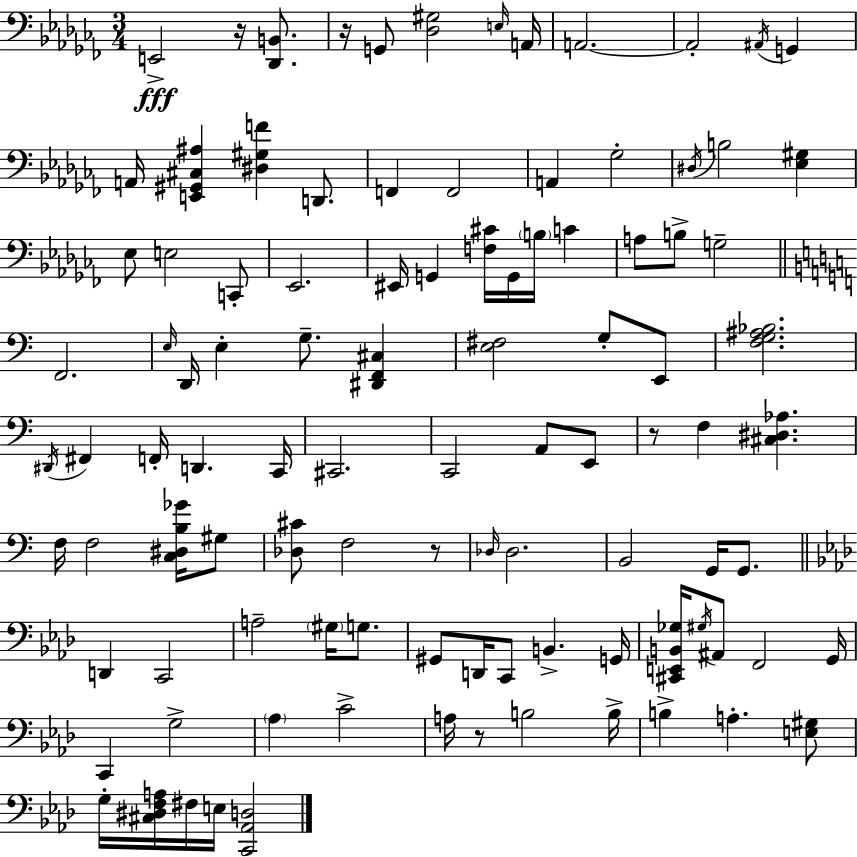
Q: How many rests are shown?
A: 5